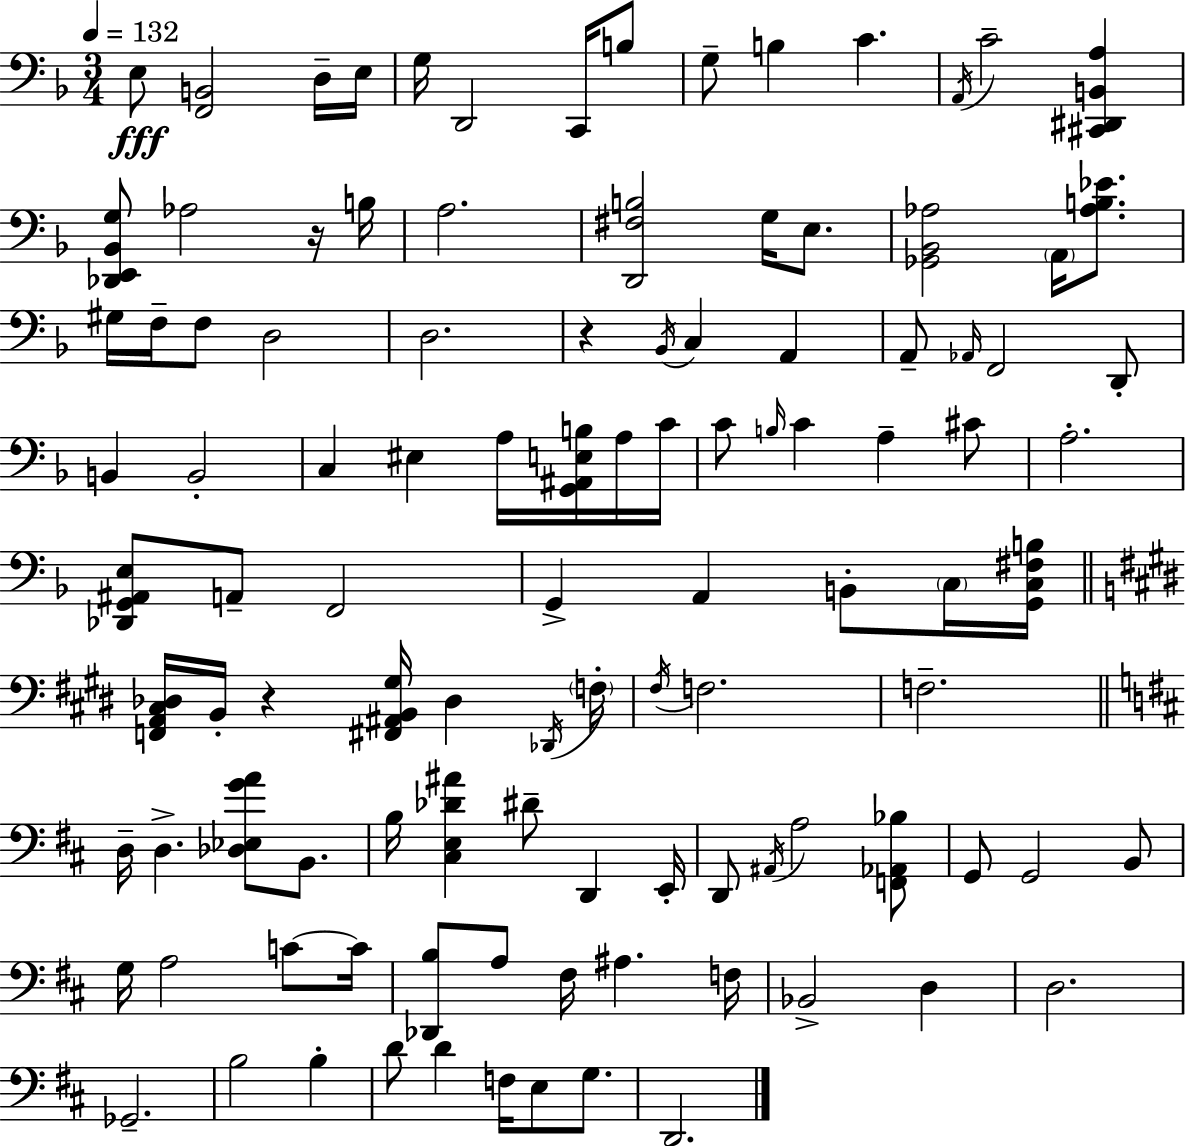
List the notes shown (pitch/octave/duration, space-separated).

E3/e [F2,B2]/h D3/s E3/s G3/s D2/h C2/s B3/e G3/e B3/q C4/q. {A2/s} C4/h [C#2,D#2,B2,A3]/q [Db2,E2,Bb2,G3]/e Ab3/h R/s B3/s A3/h. [D2,F#3,B3]/h G3/s E3/e. [Gb2,Bb2,Ab3]/h A2/s [Ab3,B3,Eb4]/e. G#3/s F3/s F3/e D3/h D3/h. R/q {Bb2/s} C3/q A2/q A2/e {Ab2/s} F2/h D2/e B2/q B2/h C3/q E#3/q A3/s [G2,A#2,E3,B3]/s A3/s C4/s C4/e {B3/s} C4/q A3/q C#4/e A3/h. [Db2,G2,A#2,E3]/e A2/e F2/h G2/q A2/q B2/e C3/s [G2,C3,F#3,B3]/s [F2,A2,C#3,Db3]/s B2/s R/q [F#2,A#2,B2,G#3]/s Db3/q {Db2/s} F3/s {F#3/s} F3/h. F3/h. D3/s D3/q. [Db3,Eb3,G4,A4]/e B2/e. B3/s [C#3,E3,Db4,A#4]/q D#4/e D2/q E2/s D2/e {A#2/s} A3/h [F2,Ab2,Bb3]/e G2/e G2/h B2/e G3/s A3/h C4/e C4/s [Db2,B3]/e A3/e F#3/s A#3/q. F3/s Bb2/h D3/q D3/h. Gb2/h. B3/h B3/q D4/e D4/q F3/s E3/e G3/e. D2/h.